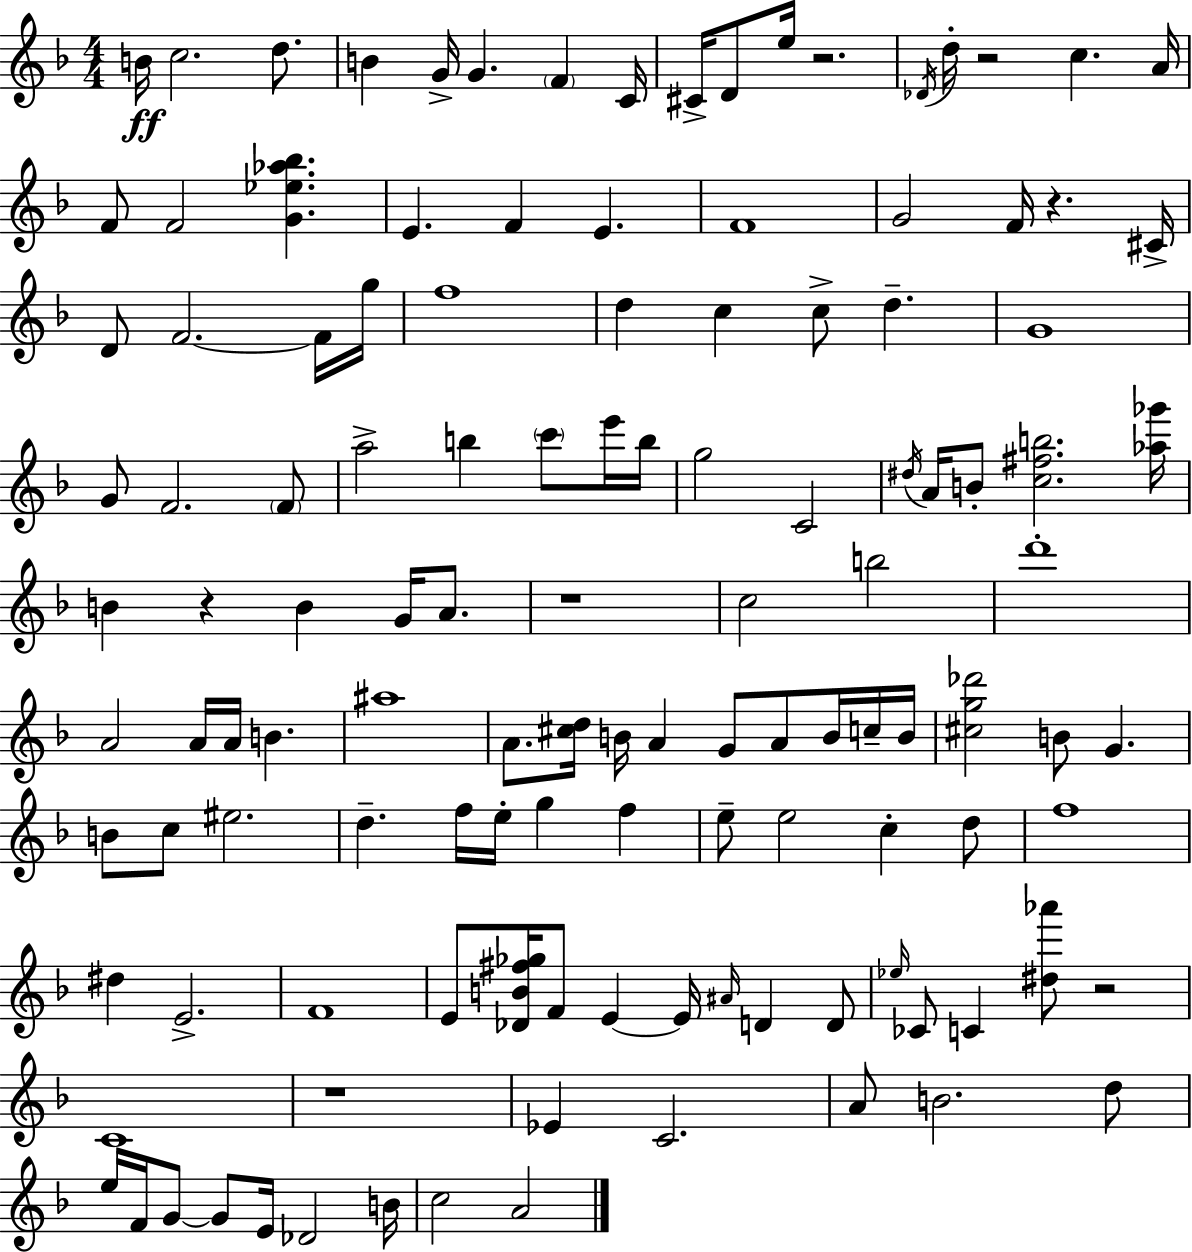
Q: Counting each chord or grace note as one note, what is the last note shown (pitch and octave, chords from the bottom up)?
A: A4